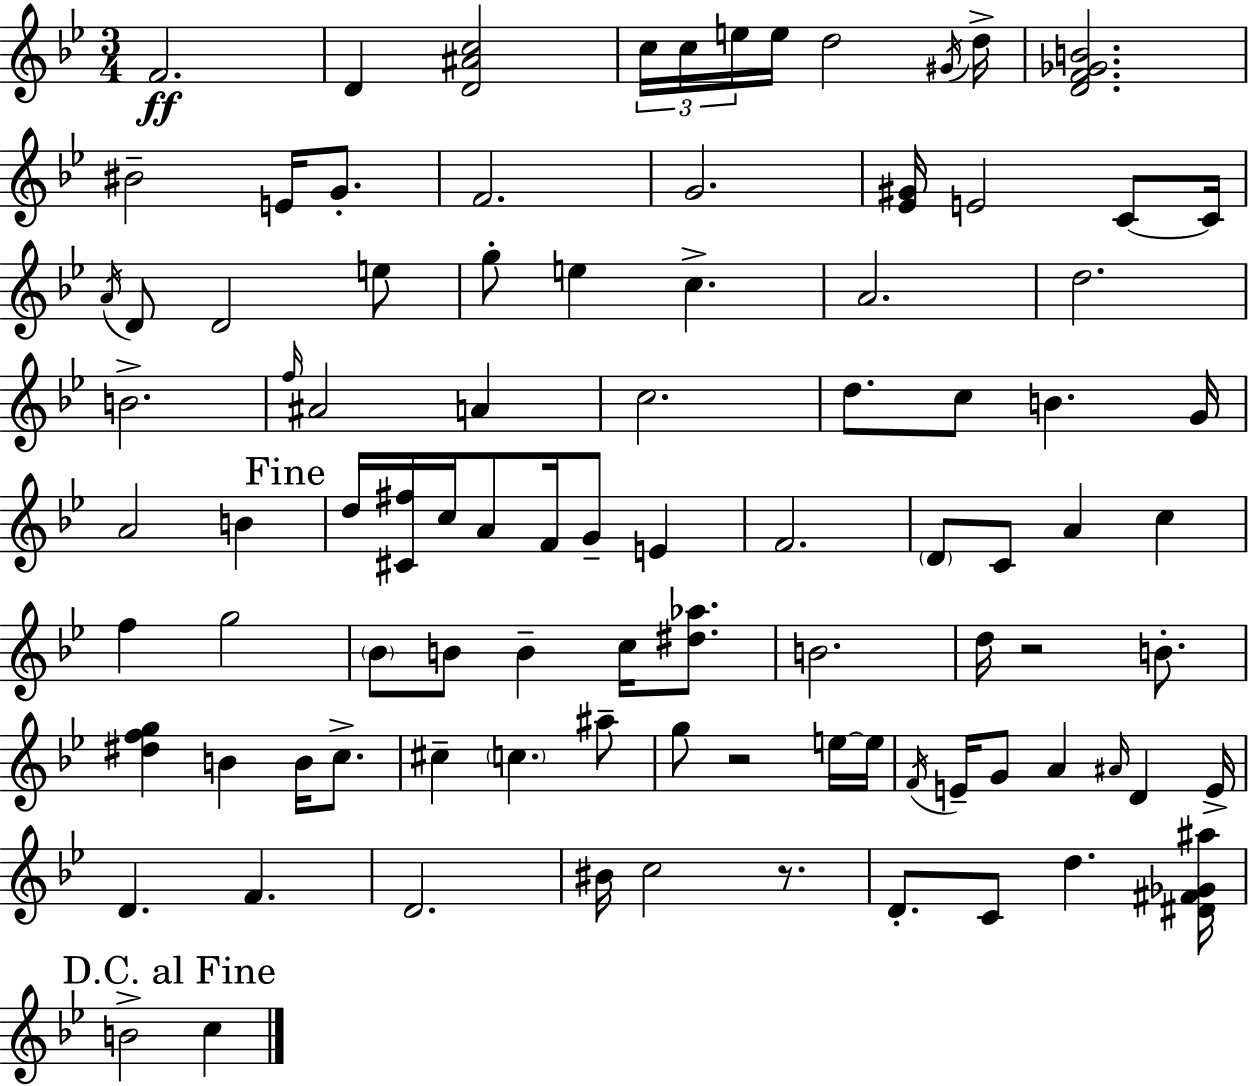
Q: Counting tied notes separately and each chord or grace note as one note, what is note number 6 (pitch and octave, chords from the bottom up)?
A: E5